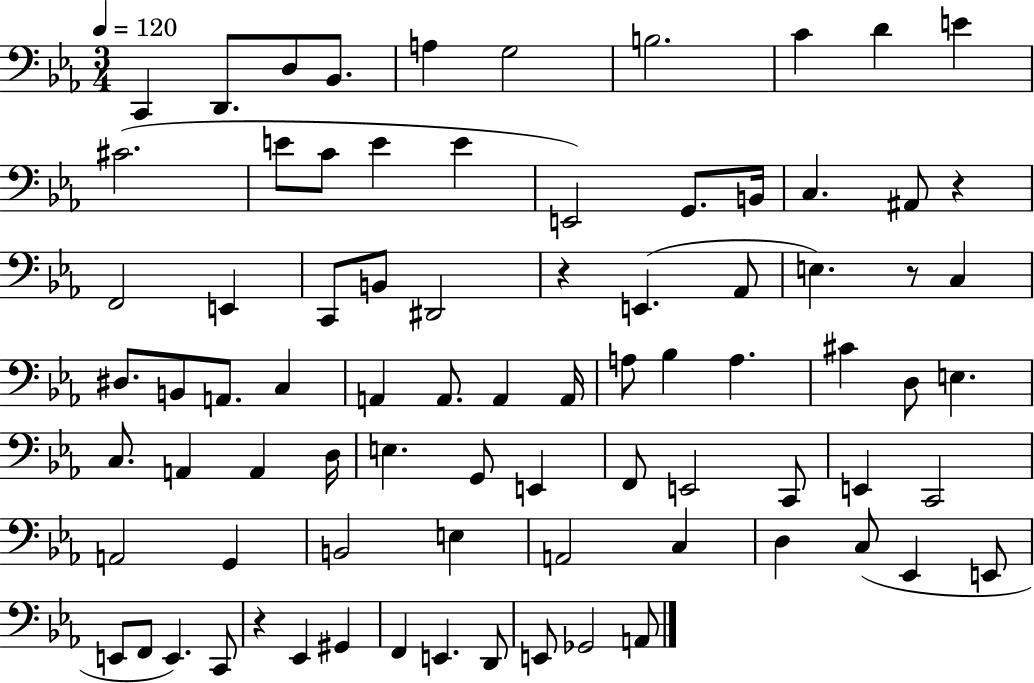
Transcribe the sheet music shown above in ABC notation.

X:1
T:
M:3/4
L:1/8
Q:1/4=120
K:Eb clef=bass
C,,2 D,,3/2 D, B,,3/2 | =A,2 G,4 | =B,6 | C2 D2 =E2 |
(^C6 | =E C =E2 =E2 | =E,,4) G,,3/2 =B,,/2 | C,3 ^A,, z2 |
F,,4 =E,,2 | C,, =B,, ^D,,4 | z2 (=E,,3 A,, | =E,3) z C,2 |
^D,3/2 =B,, =A,,3/2 C,2 | =A,,2 =A,,3/2 =A,,2 =A,,/2 | =A, B,2 =A,3 | ^C2 D, =E,3 |
C,3/2 =A,,2 =A,,2 D,/2 | =E,3 G,, =E,,2 | F,, =E,,4 C,, | =E,,2 C,,4 |
=A,,4 G,,2 | =B,,4 =E,2 | =A,,4 C,2 | D,2 (C, E,,2 =E,, |
=E,, F,, =E,,3) C,, | z2 E,,2 ^G,,2 | F,,2 =E,,3 D,, | =E,, _G,,4 =A,, |]